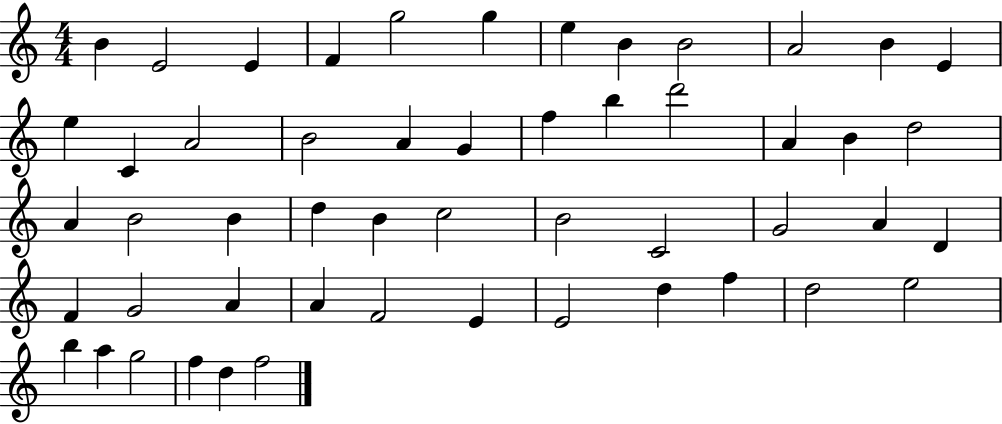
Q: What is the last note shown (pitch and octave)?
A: F5